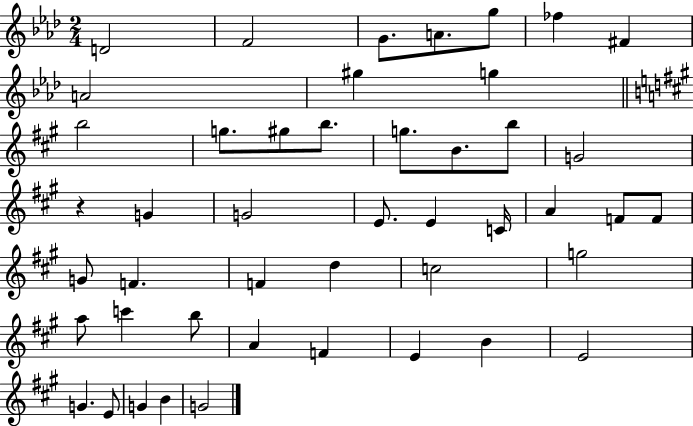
X:1
T:
M:2/4
L:1/8
K:Ab
=D4 | F4 | G3/2 =A3/2 g | _f2 ^F2 |
=A4 | ^g2 =g2 ||
K:A
b4 | =g3/2 ^g b3/2 | =g3/2 B3/2 b | =G4 |
z2 =G2 | =G4 | E3/2 E2 =C/2 | A2 =F =F |
=G =F3 | =F2 d2 | =c4 | =g4 |
a =c'2 b | A2 =F2 | E2 B2 | E4 |
=G3 E | =G2 B2 | =G4 |]